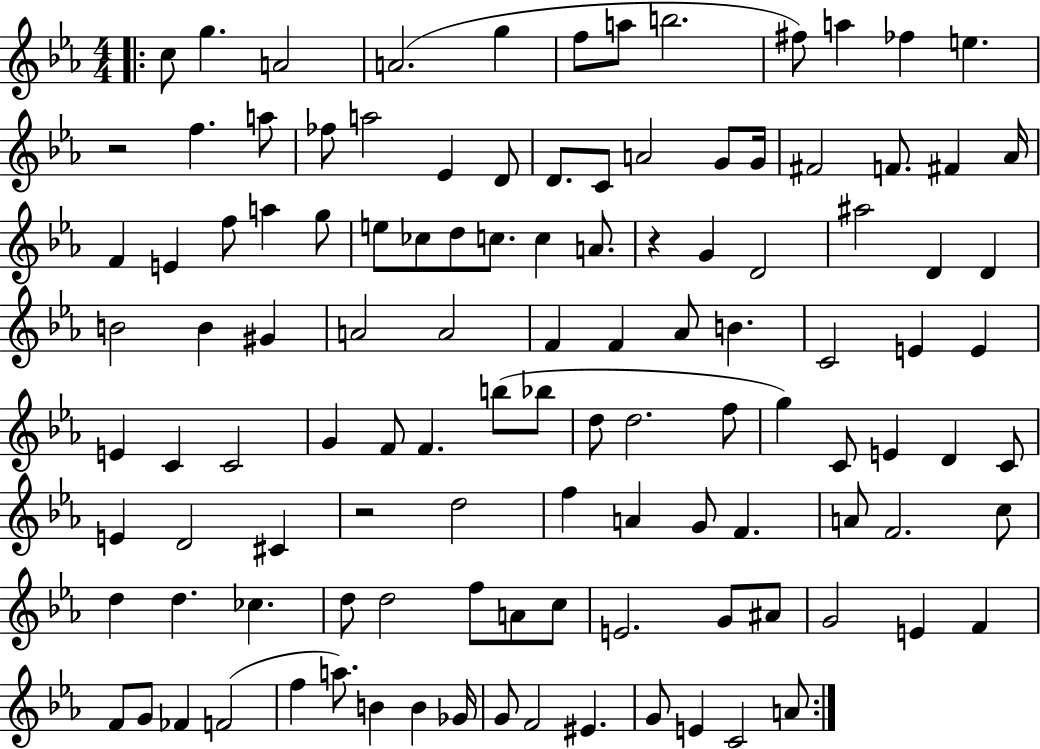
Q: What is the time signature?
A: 4/4